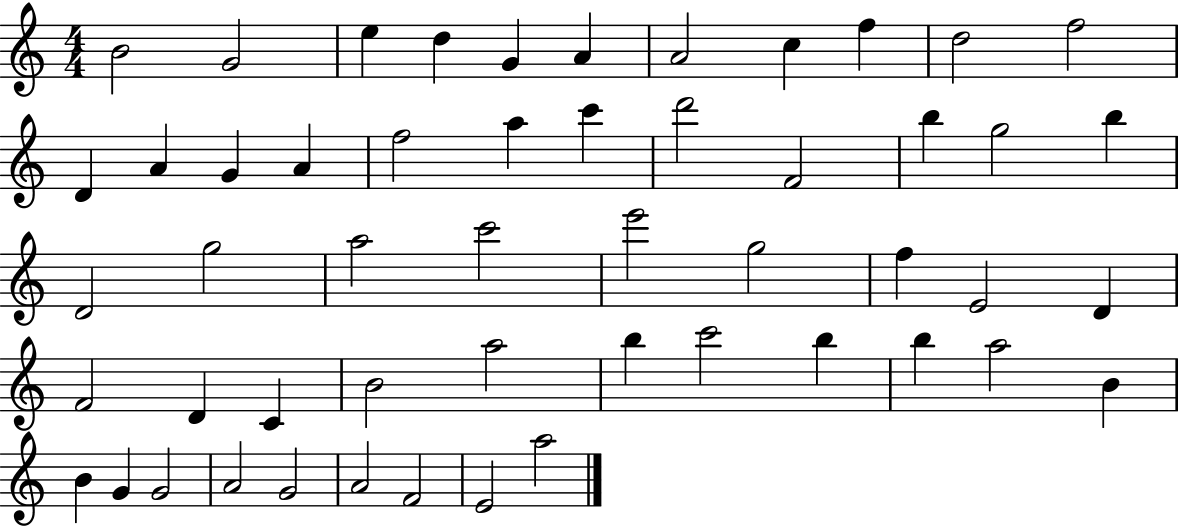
B4/h G4/h E5/q D5/q G4/q A4/q A4/h C5/q F5/q D5/h F5/h D4/q A4/q G4/q A4/q F5/h A5/q C6/q D6/h F4/h B5/q G5/h B5/q D4/h G5/h A5/h C6/h E6/h G5/h F5/q E4/h D4/q F4/h D4/q C4/q B4/h A5/h B5/q C6/h B5/q B5/q A5/h B4/q B4/q G4/q G4/h A4/h G4/h A4/h F4/h E4/h A5/h